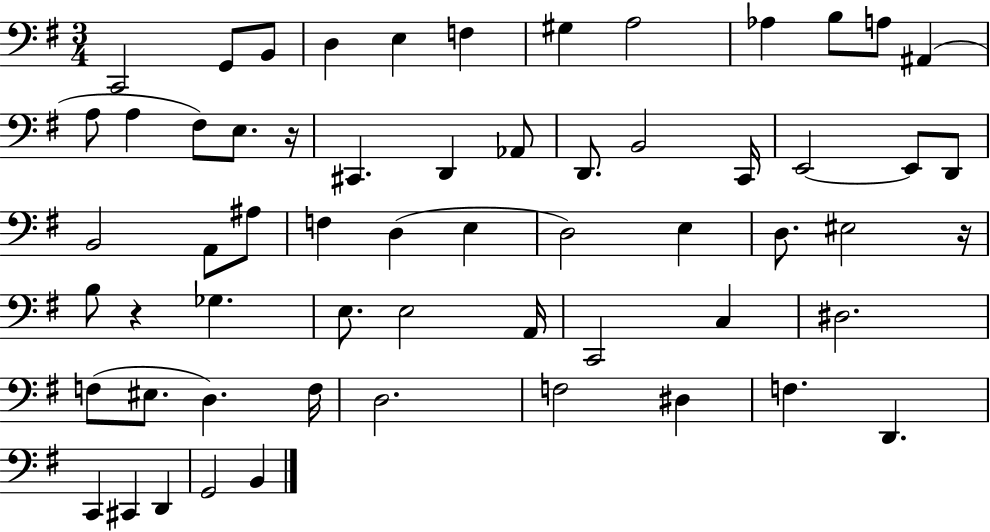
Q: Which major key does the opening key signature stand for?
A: G major